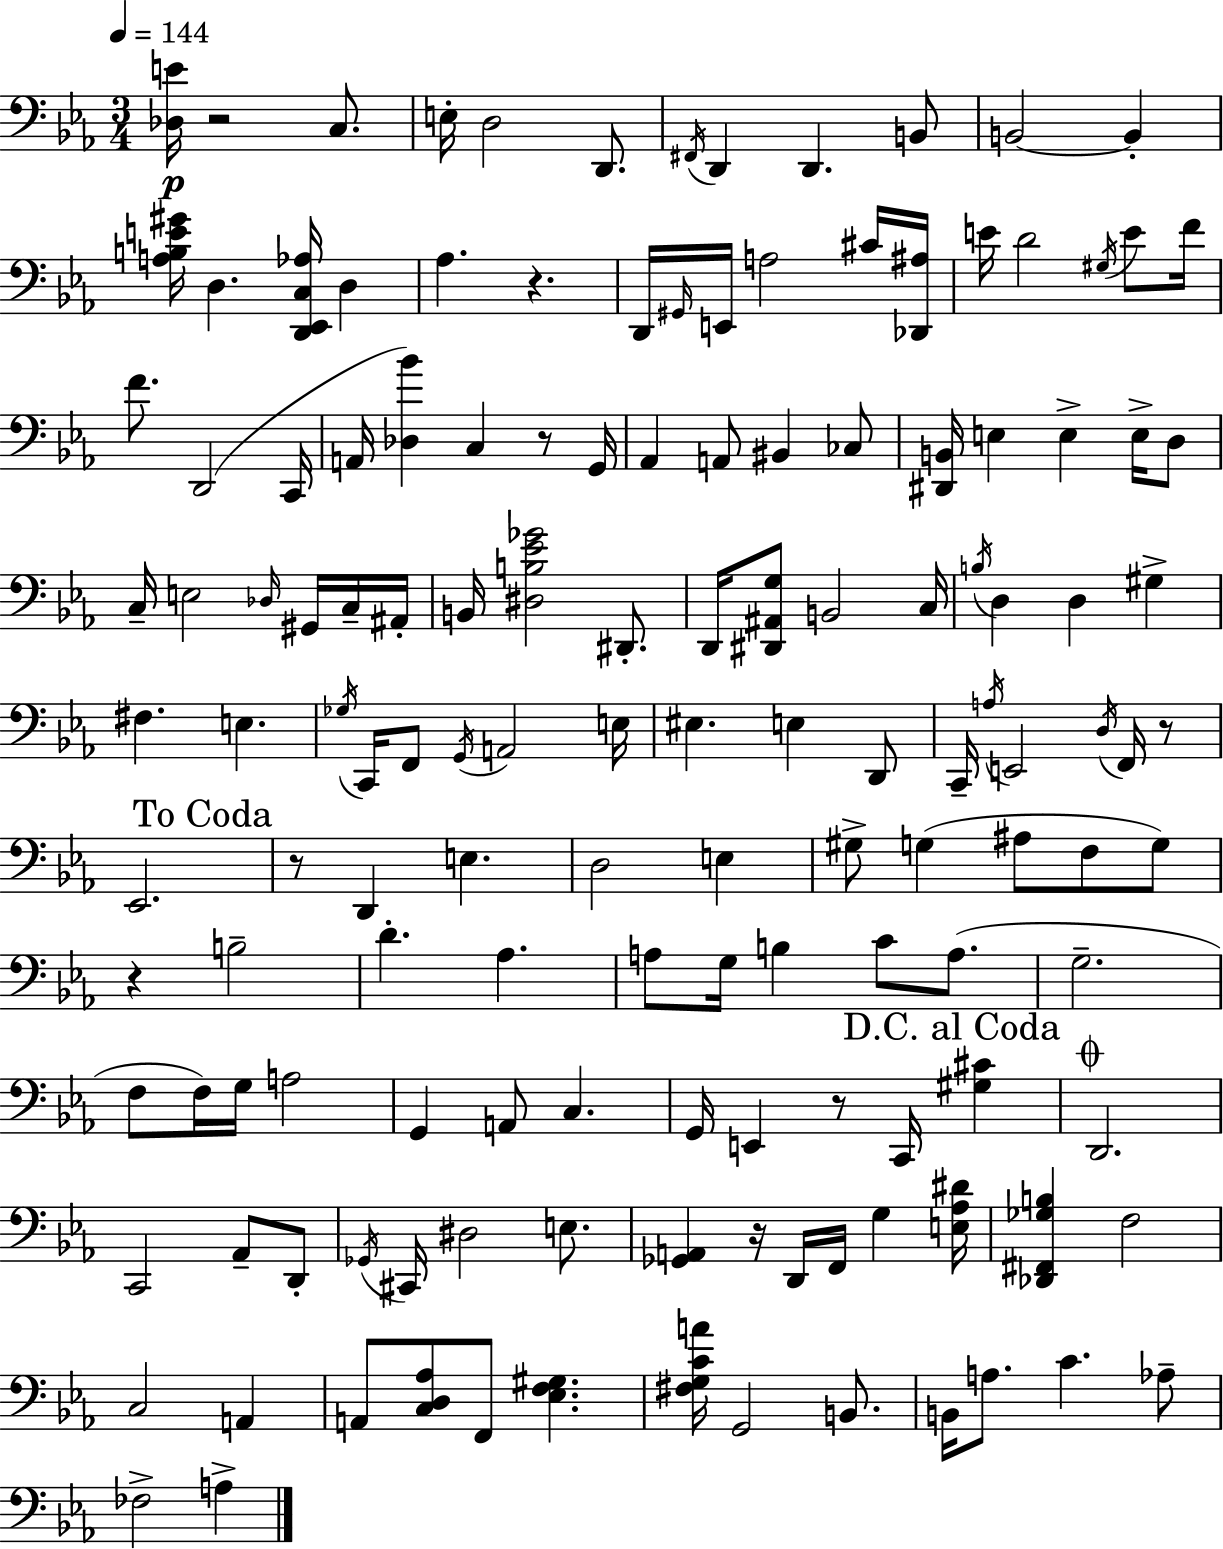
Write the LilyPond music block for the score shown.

{
  \clef bass
  \numericTimeSignature
  \time 3/4
  \key c \minor
  \tempo 4 = 144
  <des e'>16\p r2 c8. | e16-. d2 d,8. | \acciaccatura { fis,16 } d,4 d,4. b,8 | b,2~ b,4-. | \break <a b e' gis'>16 d4. <d, ees, c aes>16 d4 | aes4. r4. | d,16 \grace { gis,16 } e,16 a2 cis'16 <des, ais>16 | e'16 d'2 \acciaccatura { gis16 } e'8 f'16 | \break f'8. d,2( c,16 | a,16 <des bes'>4) c4 r8 g,16 | aes,4 a,8 bis,4 ces8 | <dis, b,>16 e4 e4-> e16-> d8 | \break c16-- e2 \grace { des16 } gis,16 c16-- ais,16-. | b,16 <dis b ees' ges'>2 dis,8.-. | d,16 <dis, ais, g>8 b,2 c16 | \acciaccatura { b16 } d4 d4 gis4-> | \break fis4. e4. | \acciaccatura { ges16 } c,16 f,8 \acciaccatura { g,16 } a,2 e16 | eis4. e4 d,8 | c,16-- \acciaccatura { a16 } e,2 \acciaccatura { d16 } f,16 r8 | \break ees,2. | \once \override Score.RehearsalMark.break-visibility = #begin-of-line-invisible \once \override Score.RehearsalMark.self-alignment-X = #RIGHT \mark "To Coda" r8 d,4 e4. | d2 e4 | gis8-> g4( ais8 f8 g8) | \break r4 b2-- | d'4.-. aes4. | a8 g16 b4 c'8 a8.( | g2.-- | \break f8 f16) g16 a2 | g,4 a,8 c4. | g,16 e,4 r8 c,16 <gis cis'>4 | \once \override Score.RehearsalMark.break-visibility = #begin-of-line-invisible \once \override Score.RehearsalMark.self-alignment-X = #RIGHT \mark "D.C. al Coda" <>^\markup { \musicglyph "scripts.coda" } d,2. | \break c,2 aes,8-- d,8-. | \acciaccatura { ges,16 } cis,16 dis2 e8. | <ges, a,>4 r16 d,16 f,16 g4 <e aes dis'>16 | <des, fis, ges b>4 f2 | \break c2 a,4 | a,8 <c d aes>8 f,8 <ees f gis>4. | <fis g c' a'>16 g,2 b,8. | b,16 a8. c'4. aes8-- | \break fes2-> a4-> | \bar "|."
}